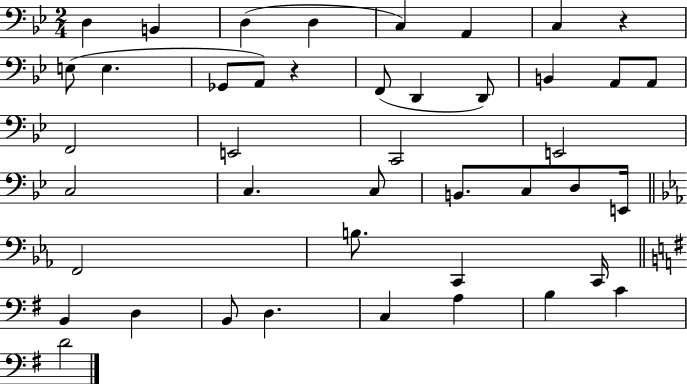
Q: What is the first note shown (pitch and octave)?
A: D3